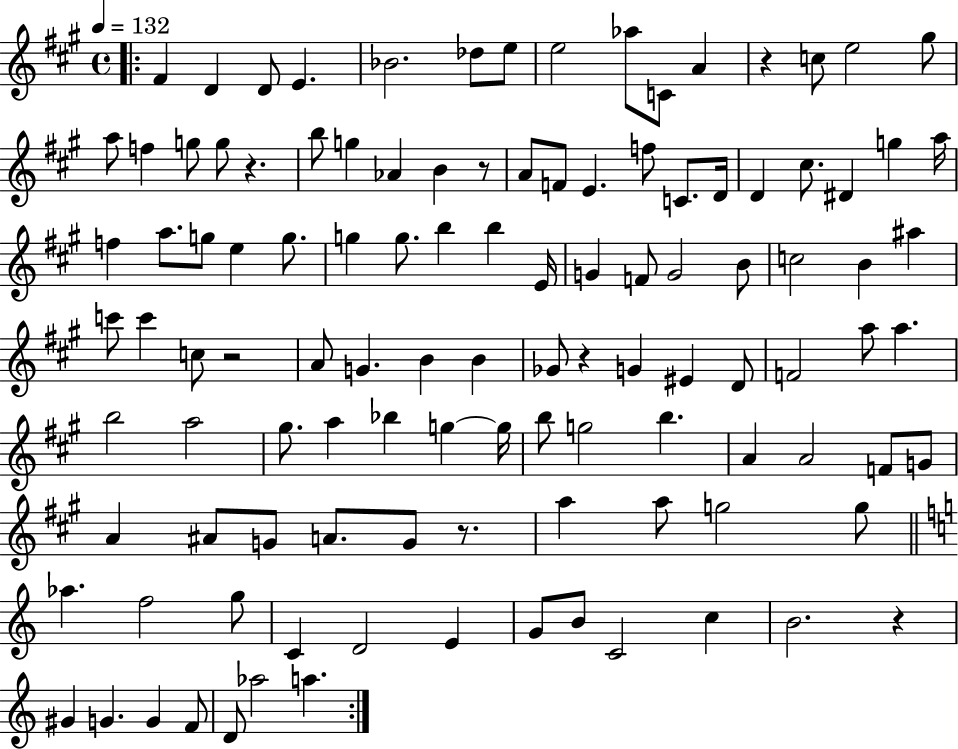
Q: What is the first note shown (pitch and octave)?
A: F#4